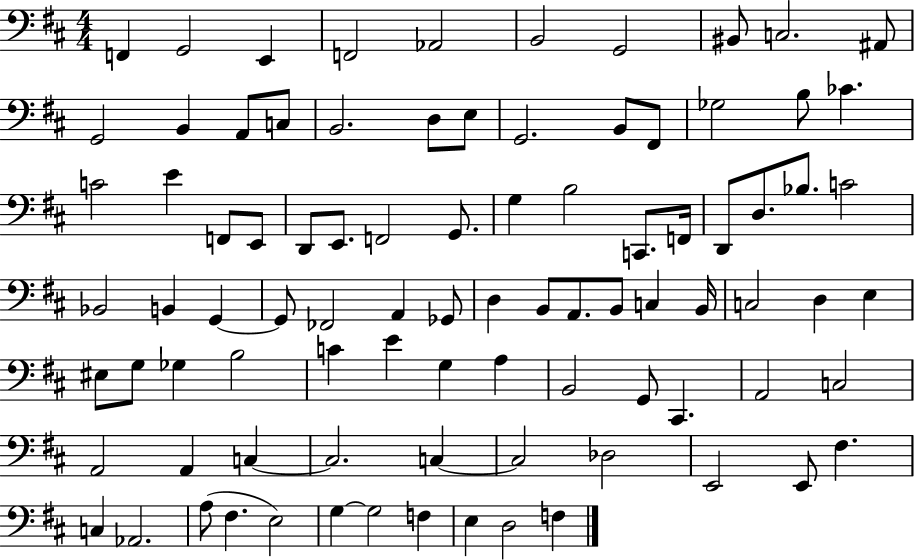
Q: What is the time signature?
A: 4/4